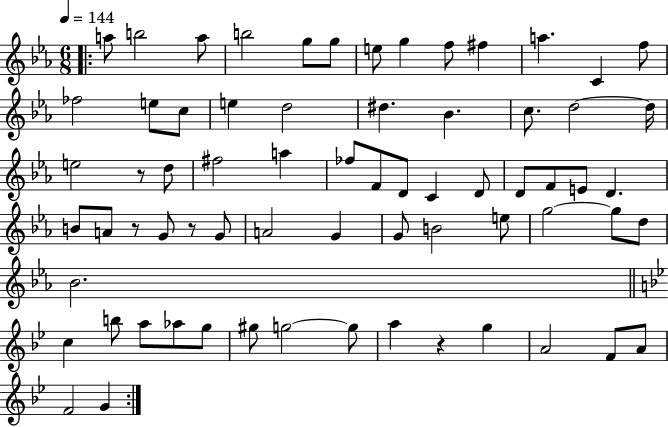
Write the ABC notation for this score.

X:1
T:
M:6/8
L:1/8
Q:1/4=144
K:Eb
|: =a =b4 =a | =b4 g g | =e g2 f ^f2 | =a3 C2 f |
_f4 =e c | =e2 d4 | ^d3 B3 | c3/2 d4- d/2 |
=e4 z d | ^f4 =a2 | _f =F D C2 D | D F =E D3 |
=B =A z G z G | =A4 G2 | G =B4 =e | g4- g d |
B6 ||
K:Bb
c2 =b a _a g | ^g =g4- =g | a2 z2 g2 | A4 F A |
F4 G2 :|